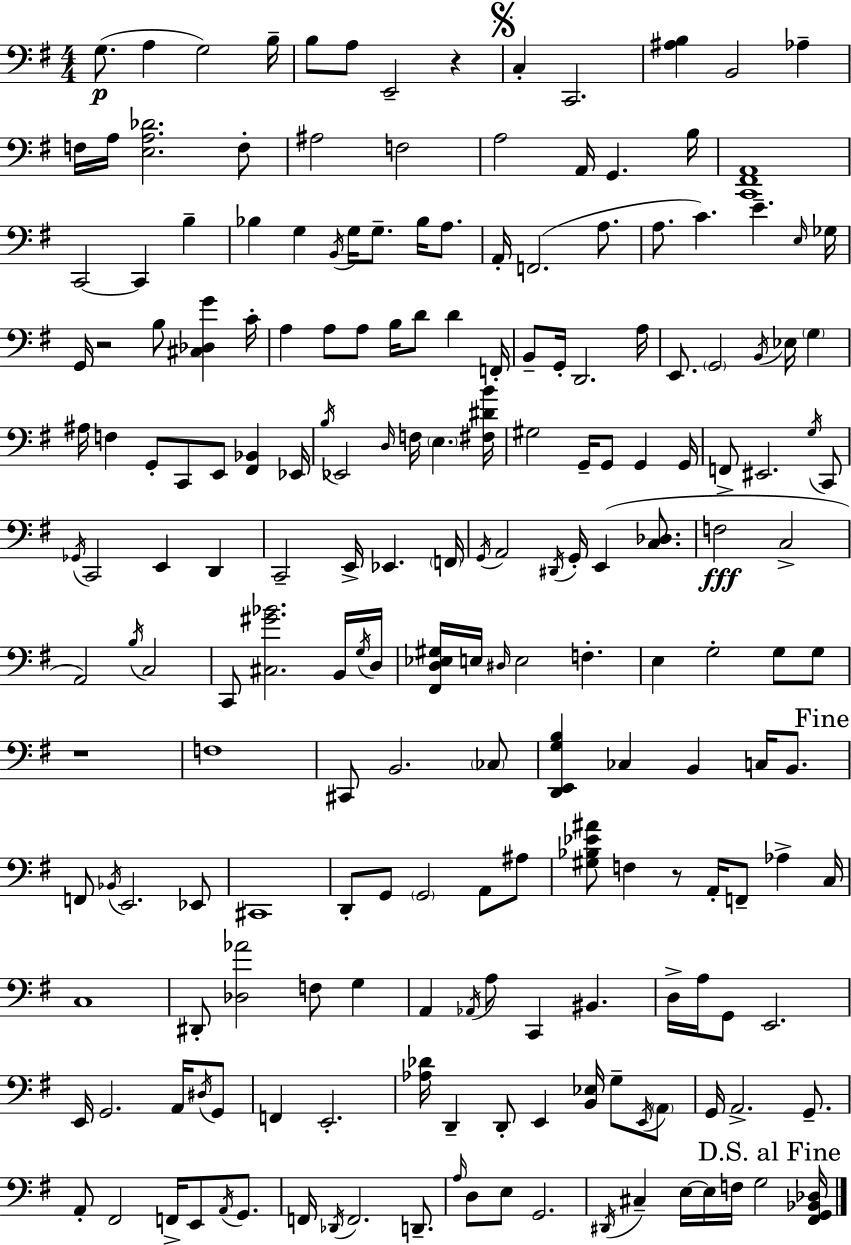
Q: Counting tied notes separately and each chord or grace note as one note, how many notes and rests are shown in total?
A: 198